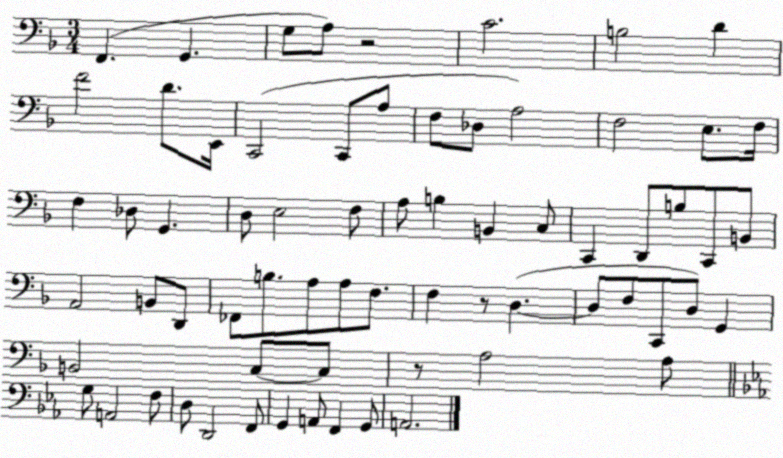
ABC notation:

X:1
T:
M:3/4
L:1/8
K:F clef=bass
(F,,3 G,,3 | G, A,) z4 | C6 | =B,4 D2 |
F4 D3/2 E,,/2 | (C,,4 C,, A, | F, _D, A,4) | F,4 E,3/2 F,/2 |
F,2 _D, G,,3 | D, E,4 F, | A, =B,2 =B,,2 C, | C,,2 D,, =B, C,, =B,, |
A,,4 =B,, D,, | _F,, =B,3/2 A, A, =F,3/2 | F,2 z (D,3- | D, F, C,, D,) G,,2 |
=B,,4 C,- C, | z A,4 A, ||
K:Eb clef=bass
G, =A,,4 F, | D, D,,4 F,, | G,,2 =A,, F,,2 G,, | =A,,6 |]